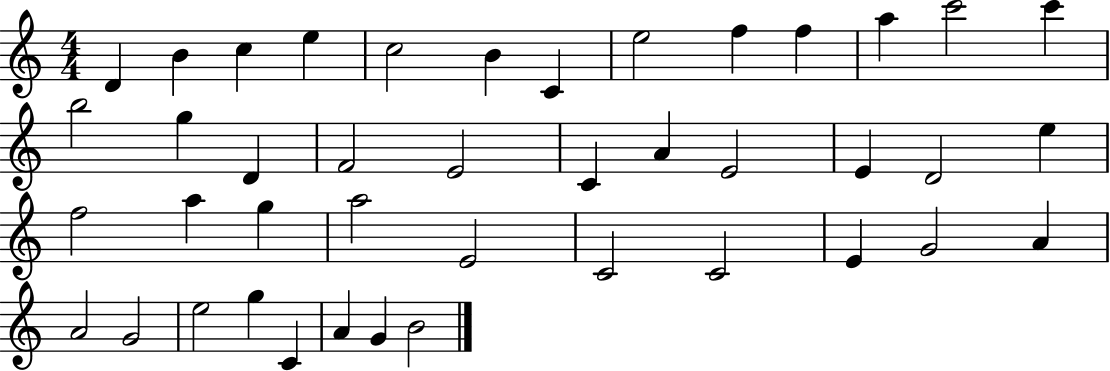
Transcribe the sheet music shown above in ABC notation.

X:1
T:
M:4/4
L:1/8
K:C
D2 B2 c2 e2 | c4 B2 C2 | e4 f2 f2 | a2 c'4 c'2 |
b4 g2 D2 | F4 E4 | C2 A2 E4 | E2 D4 e2 |
f4 a2 g2 | a4 E4 | C4 C4 | E2 G4 A2 |
A4 G4 | e4 g2 C2 | A2 G2 B4 |]